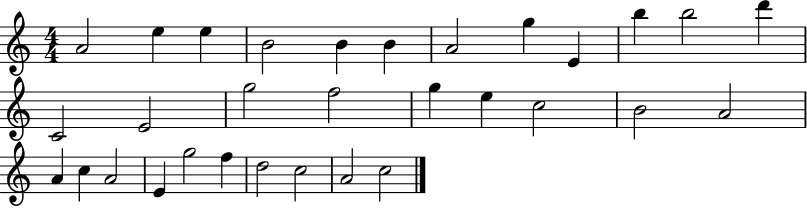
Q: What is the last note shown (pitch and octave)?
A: C5